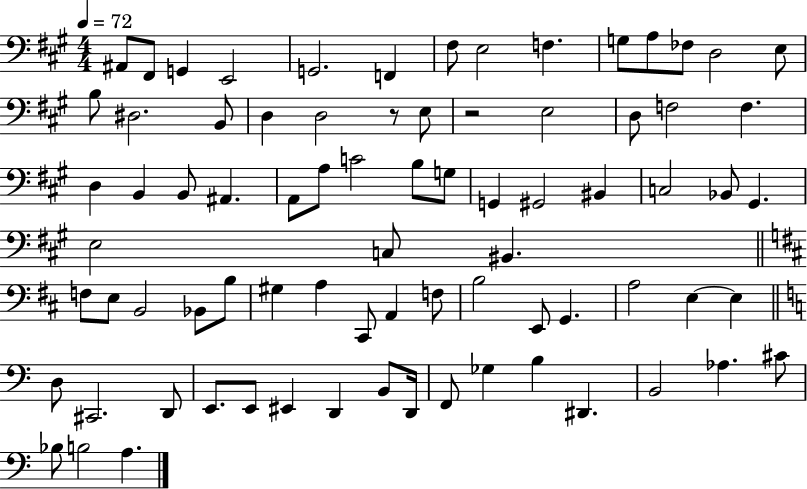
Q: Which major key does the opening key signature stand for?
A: A major